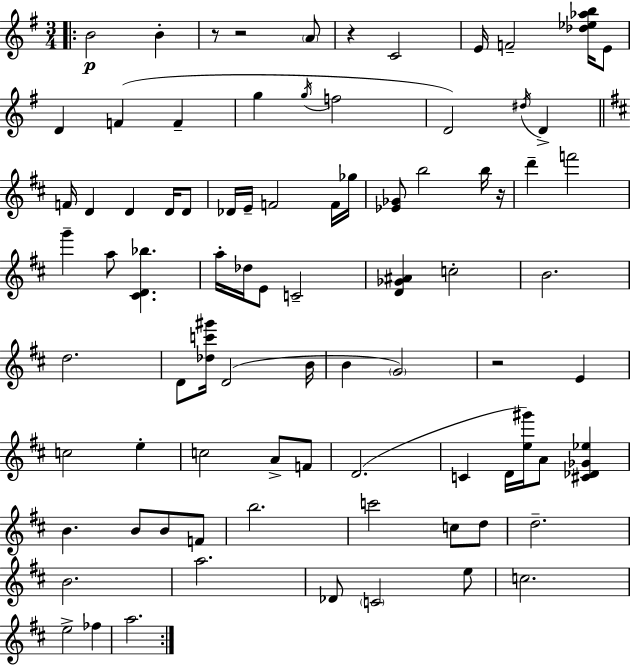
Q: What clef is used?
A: treble